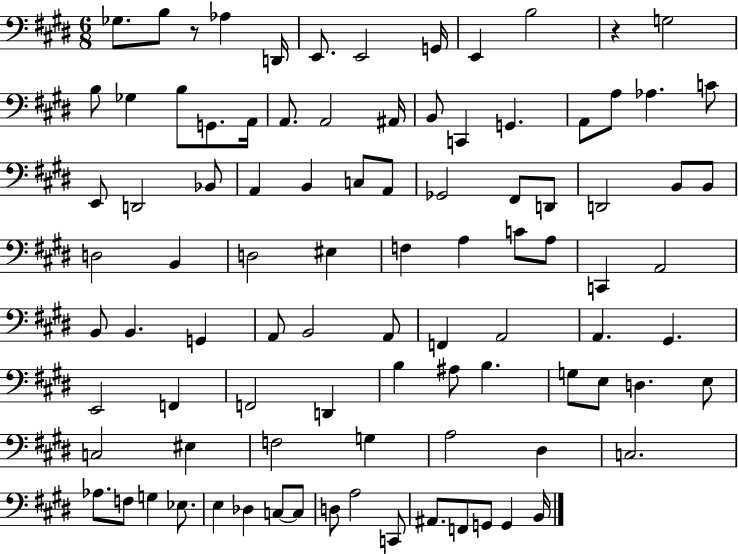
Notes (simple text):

Gb3/e. B3/e R/e Ab3/q D2/s E2/e. E2/h G2/s E2/q B3/h R/q G3/h B3/e Gb3/q B3/e G2/e. A2/s A2/e. A2/h A#2/s B2/e C2/q G2/q. A2/e A3/e Ab3/q. C4/e E2/e D2/h Bb2/e A2/q B2/q C3/e A2/e Gb2/h F#2/e D2/e D2/h B2/e B2/e D3/h B2/q D3/h E#3/q F3/q A3/q C4/e A3/e C2/q A2/h B2/e B2/q. G2/q A2/e B2/h A2/e F2/q A2/h A2/q. G#2/q. E2/h F2/q F2/h D2/q B3/q A#3/e B3/q. G3/e E3/e D3/q. E3/e C3/h E#3/q F3/h G3/q A3/h D#3/q C3/h. Ab3/e. F3/e G3/q Eb3/e. E3/q Db3/q C3/e C3/e D3/e A3/h C2/e A#2/e. F2/e G2/e G2/q B2/s